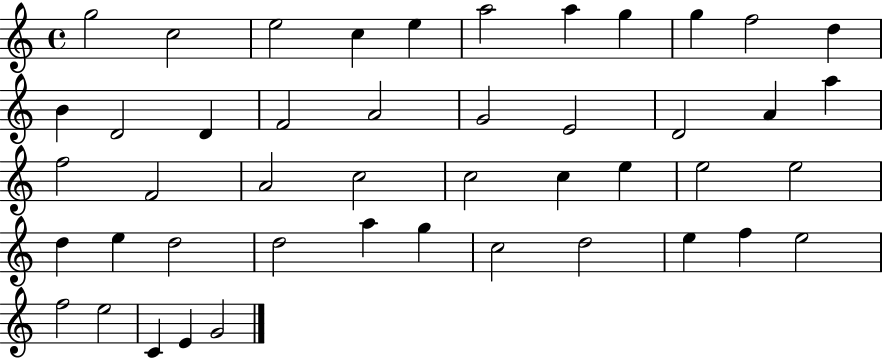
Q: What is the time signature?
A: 4/4